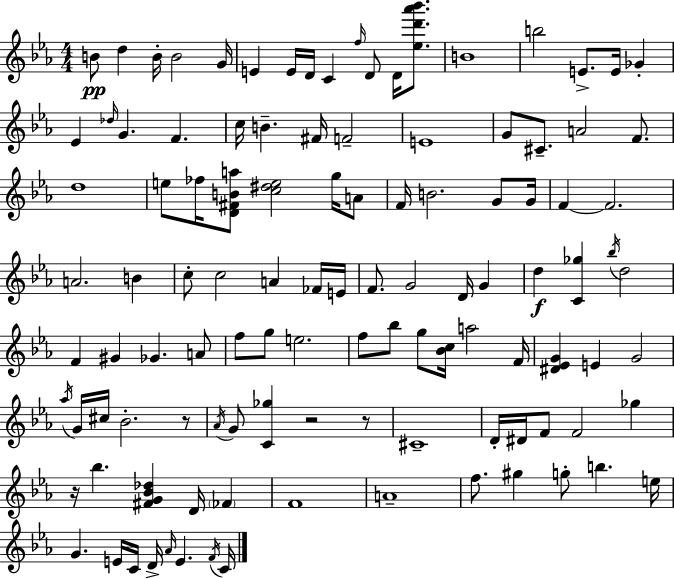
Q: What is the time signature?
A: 4/4